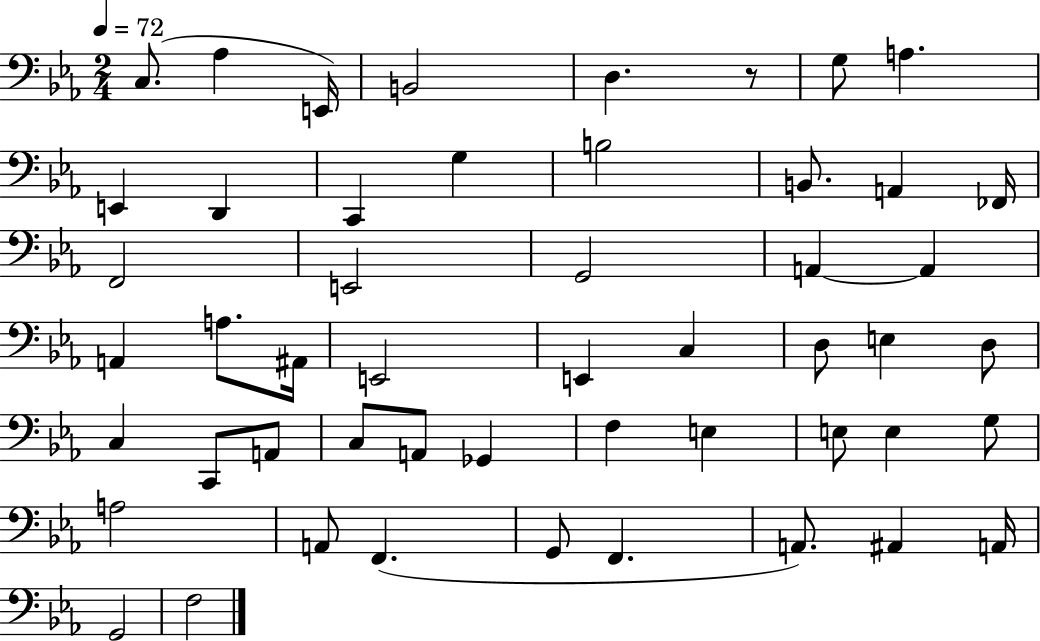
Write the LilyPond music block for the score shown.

{
  \clef bass
  \numericTimeSignature
  \time 2/4
  \key ees \major
  \tempo 4 = 72
  c8.( aes4 e,16) | b,2 | d4. r8 | g8 a4. | \break e,4 d,4 | c,4 g4 | b2 | b,8. a,4 fes,16 | \break f,2 | e,2 | g,2 | a,4~ a,4 | \break a,4 a8. ais,16 | e,2 | e,4 c4 | d8 e4 d8 | \break c4 c,8 a,8 | c8 a,8 ges,4 | f4 e4 | e8 e4 g8 | \break a2 | a,8 f,4.( | g,8 f,4. | a,8.) ais,4 a,16 | \break g,2 | f2 | \bar "|."
}